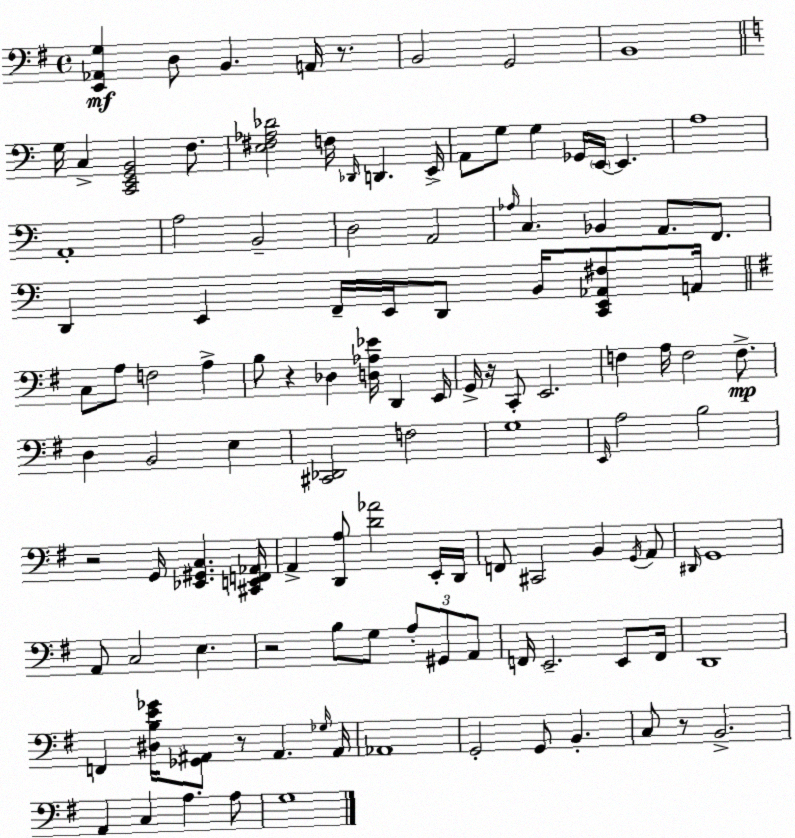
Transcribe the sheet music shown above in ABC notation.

X:1
T:
M:C
L:1/8
K:G clef=bass
!mf![E,,_A,,G,]2 D, B,,3 =A,,/2 z3/2 | B,,4 G,,4 | B,,8 ||
K:C clef=bass
G,/2 !accent!C,2 [C,,E,,G,,B,,]4 F,3/2 | [E,^F,_A,_D]4 =F,/2 {_D,,/2} =D,,3 !accent!E,,/2 | A,, G, G,2 _G,,/2 E,,/2- E,,3 | A,8 |
.A,,8 | A,4 !tenuto!B,,4 | D,4 A,,4 | {_A,/2} C,3 _B,,2 =A,,3/2 F,,3/2 |
D,,2 E,,2 !tenuto!F,,/2 E,,/2 D,, B,,/2 [C,,E,,_A,,^F,] =A,,/2 ||
K:G clef=bass
C, A, =F,4 !accent!A,2 | B, z2 _D,2 [=D,_A,_E]/2 =D,,2 =E,,/2 | !accent!G,,/2 z/2 .C,, E,,6 | =F,2 A,/2 =F,4 !mp!!accent!=F,3/2 |
D,2 B,,4 E,2 | [^C,,_D,,]4 =F,4 | G,8 | {E,,/2} A,4 B,4 |
z4 G,,/2 [_E,,^G,,C,]3 [^C,,=E,,=F,,_A,,]/2 | !accent!A,,2 [D,,A,] [D_A]4 .E,,/2 D,,/2 | =F,, ^C,,4 B,,2 {/G,,/2} A,, | {^D,,/2} G,,8 |
A,, C,4 E,3 | z4 B, G, (3.A, ^G,, A,, | =F,,/2 !tenuto!E,,6 E,, =F,,/2 | D,,8 |
=F,,2 [^D,B,E_G]/2 [_G,,^A,,] z ^A,,3 {_G,/2} ^A,,/2 | _A,,8 | .G,,4 G,, .B,,3 | C, z !accent!B,,6 |
A,,2 C,2 A,3 A, | G,8 |]